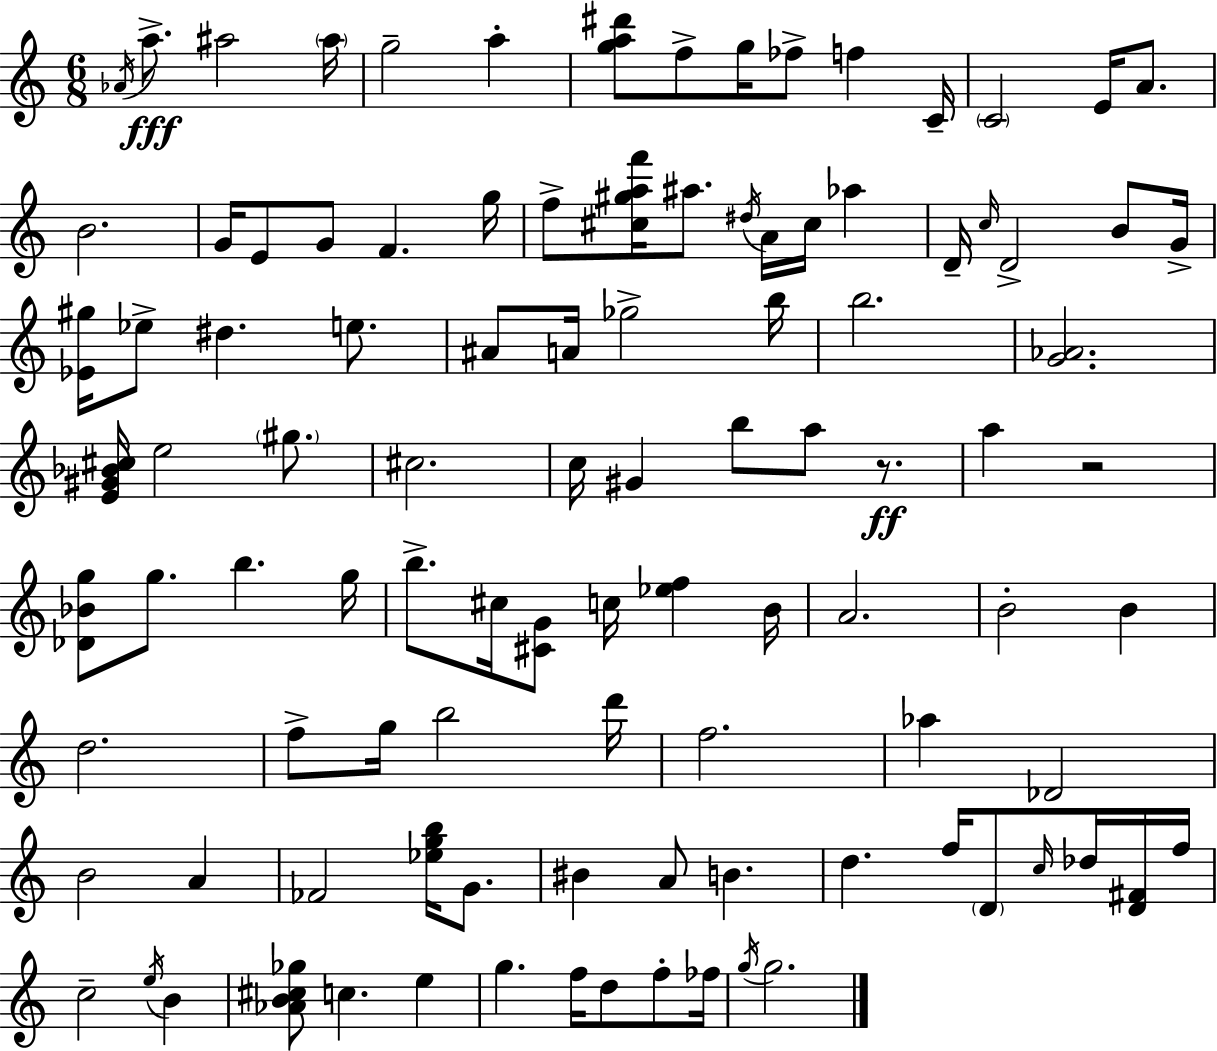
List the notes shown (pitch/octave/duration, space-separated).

{Ab4/s} A5/e. A#5/h A#5/s G5/h A5/q [G5,A5,D#6]/e F5/e G5/s Fb5/e F5/q C4/s C4/h E4/s A4/e. B4/h. G4/s E4/e G4/e F4/q. G5/s F5/e [C#5,G#5,A5,F6]/s A#5/e. {D#5/s} A4/s C#5/s Ab5/q D4/s {C5/s} D4/h B4/e G4/s [Eb4,G#5]/s Eb5/e D#5/q. E5/e. A#4/e A4/s Gb5/h B5/s B5/h. [G4,Ab4]/h. [E4,G#4,Bb4,C#5]/s E5/h G#5/e. C#5/h. C5/s G#4/q B5/e A5/e R/e. A5/q R/h [Db4,Bb4,G5]/e G5/e. B5/q. G5/s B5/e. C#5/s [C#4,G4]/e C5/s [Eb5,F5]/q B4/s A4/h. B4/h B4/q D5/h. F5/e G5/s B5/h D6/s F5/h. Ab5/q Db4/h B4/h A4/q Fb4/h [Eb5,G5,B5]/s G4/e. B#4/q A4/e B4/q. D5/q. F5/s D4/e {C5/s} Db5/s [D4,F#4]/s F5/s C5/h {E5/s} B4/q [Ab4,B4,C#5,Gb5]/e C5/q. E5/q G5/q. F5/s D5/e F5/e Fb5/s {G5/s} G5/h.